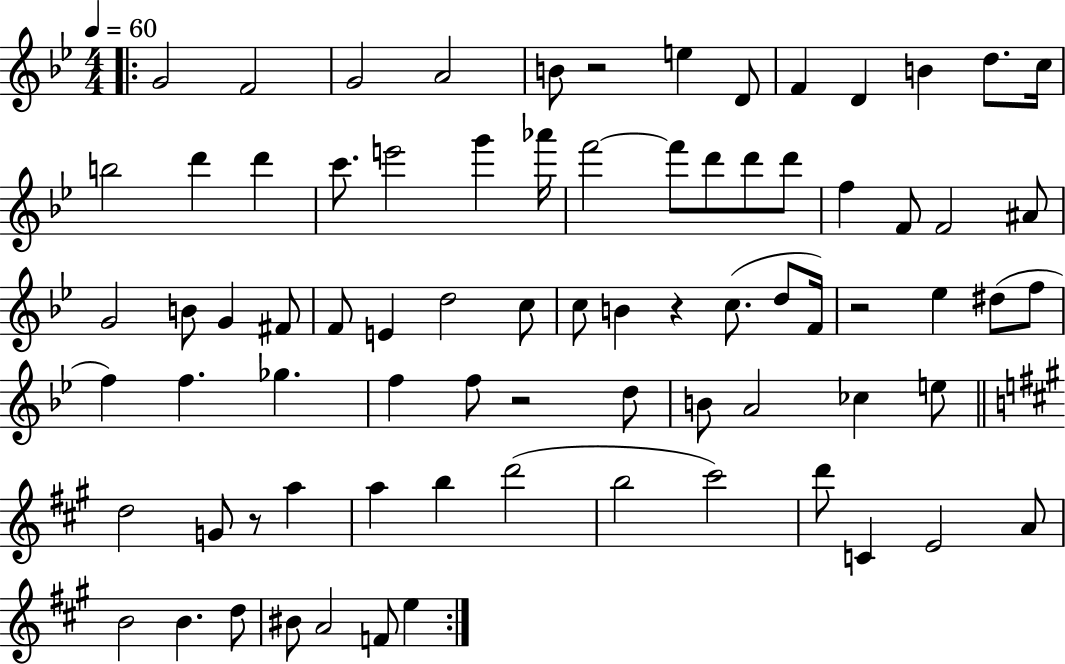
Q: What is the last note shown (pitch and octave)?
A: E5